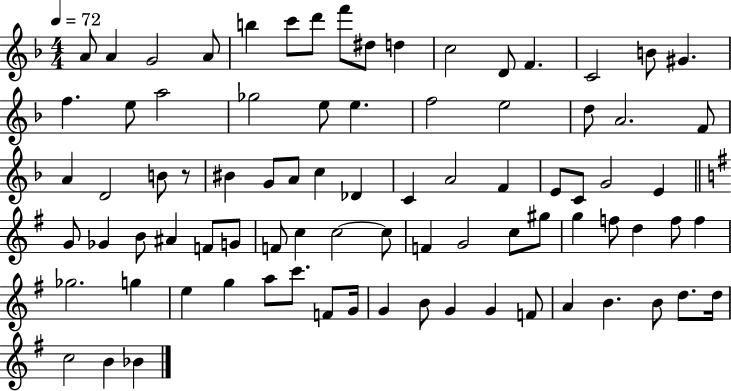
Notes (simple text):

A4/e A4/q G4/h A4/e B5/q C6/e D6/e F6/e D#5/e D5/q C5/h D4/e F4/q. C4/h B4/e G#4/q. F5/q. E5/e A5/h Gb5/h E5/e E5/q. F5/h E5/h D5/e A4/h. F4/e A4/q D4/h B4/e R/e B#4/q G4/e A4/e C5/q Db4/q C4/q A4/h F4/q E4/e C4/e G4/h E4/q G4/e Gb4/q B4/e A#4/q F4/e G4/e F4/e C5/q C5/h C5/e F4/q G4/h C5/e G#5/e G5/q F5/e D5/q F5/e F5/q Gb5/h. G5/q E5/q G5/q A5/e C6/e. F4/e G4/s G4/q B4/e G4/q G4/q F4/e A4/q B4/q. B4/e D5/e. D5/s C5/h B4/q Bb4/q